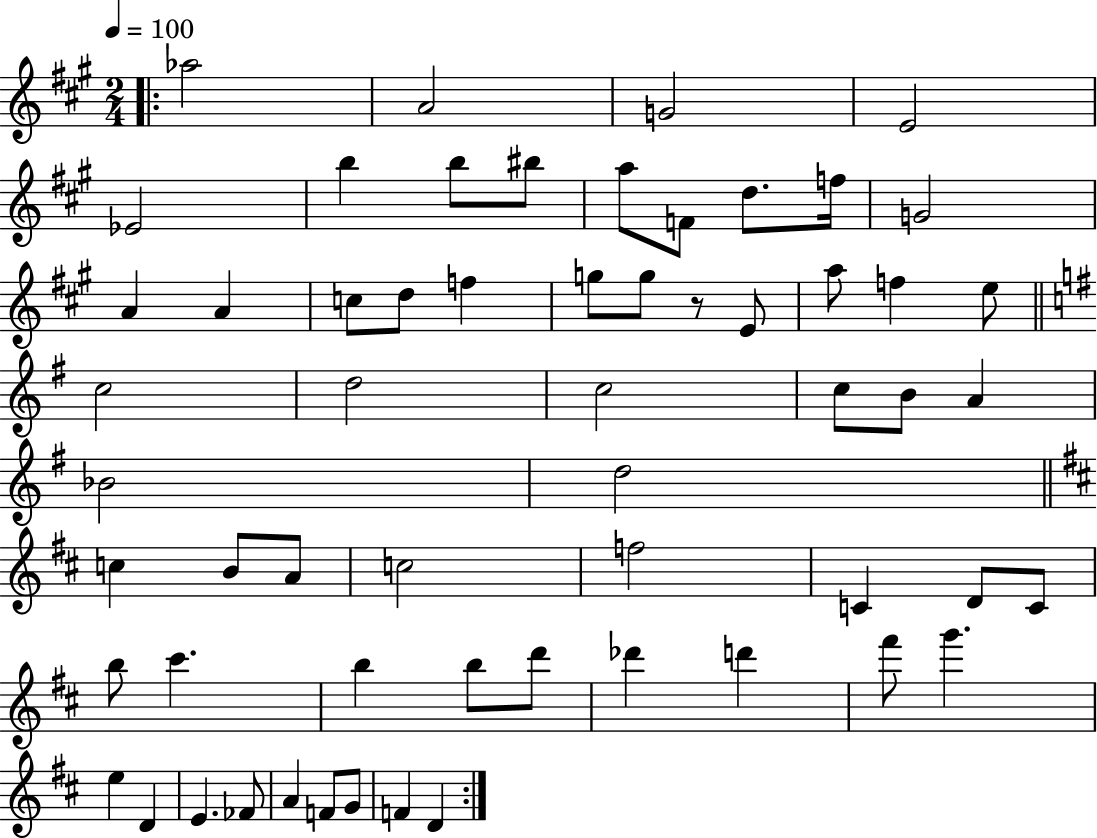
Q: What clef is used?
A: treble